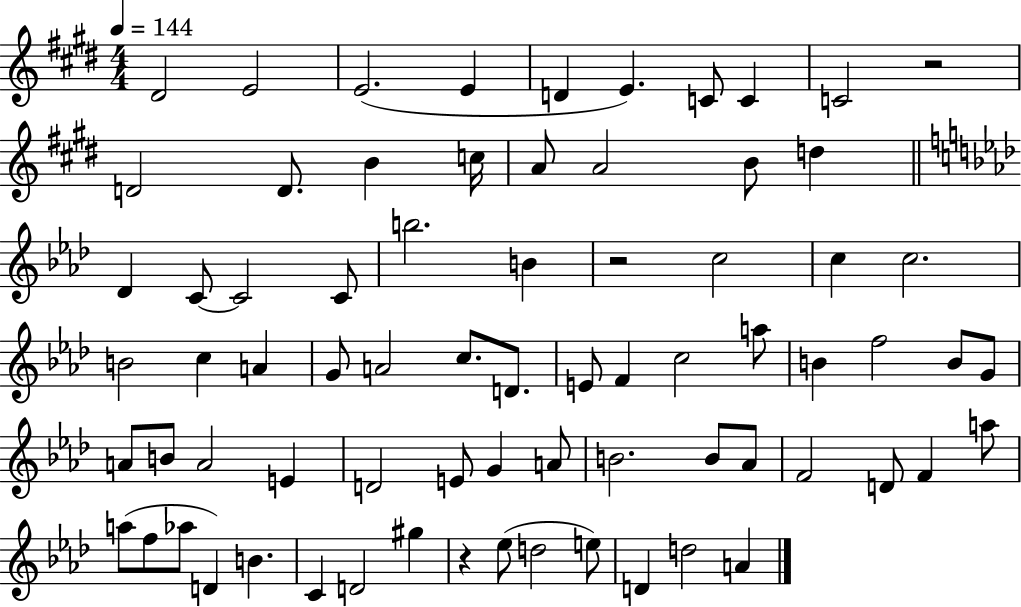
D#4/h E4/h E4/h. E4/q D4/q E4/q. C4/e C4/q C4/h R/h D4/h D4/e. B4/q C5/s A4/e A4/h B4/e D5/q Db4/q C4/e C4/h C4/e B5/h. B4/q R/h C5/h C5/q C5/h. B4/h C5/q A4/q G4/e A4/h C5/e. D4/e. E4/e F4/q C5/h A5/e B4/q F5/h B4/e G4/e A4/e B4/e A4/h E4/q D4/h E4/e G4/q A4/e B4/h. B4/e Ab4/e F4/h D4/e F4/q A5/e A5/e F5/e Ab5/e D4/q B4/q. C4/q D4/h G#5/q R/q Eb5/e D5/h E5/e D4/q D5/h A4/q